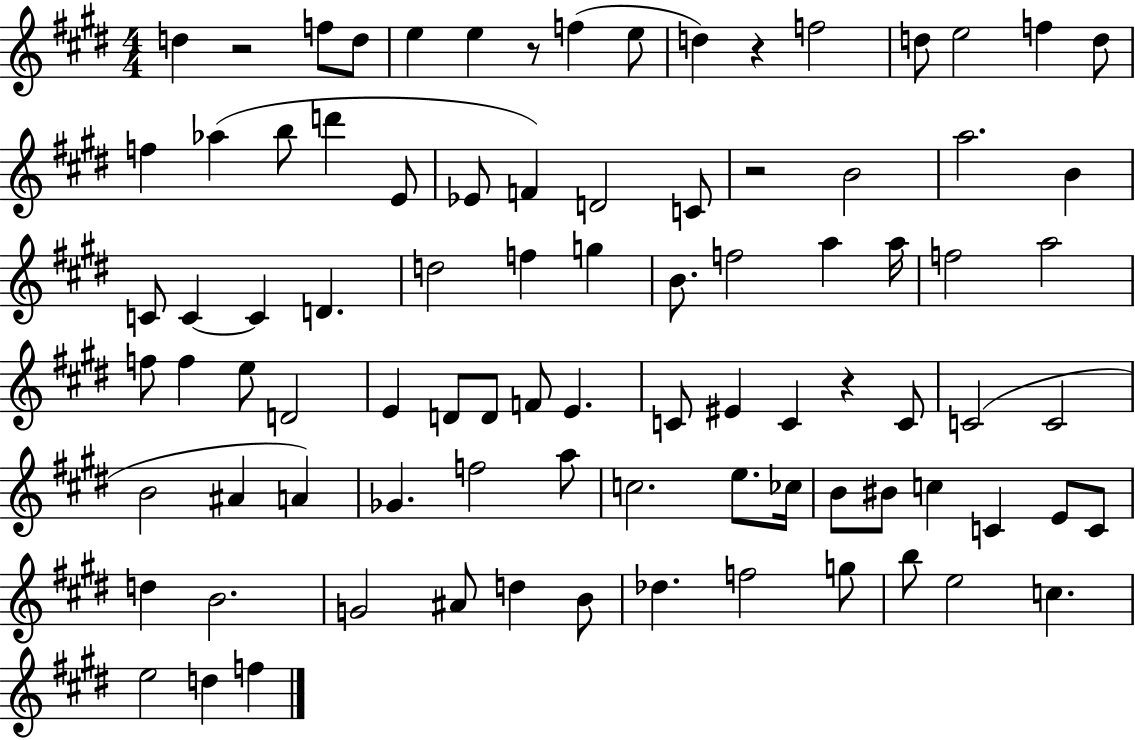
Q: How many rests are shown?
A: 5